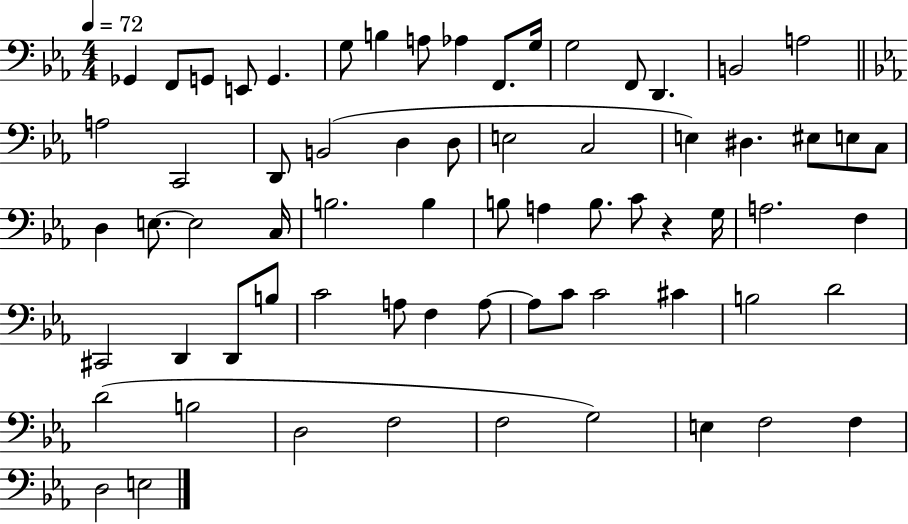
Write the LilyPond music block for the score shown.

{
  \clef bass
  \numericTimeSignature
  \time 4/4
  \key ees \major
  \tempo 4 = 72
  ges,4 f,8 g,8 e,8 g,4. | g8 b4 a8 aes4 f,8. g16 | g2 f,8 d,4. | b,2 a2 | \break \bar "||" \break \key ees \major a2 c,2 | d,8 b,2( d4 d8 | e2 c2 | e4) dis4. eis8 e8 c8 | \break d4 e8.~ e2 c16 | b2. b4 | b8 a4 b8. c'8 r4 g16 | a2. f4 | \break cis,2 d,4 d,8 b8 | c'2 a8 f4 a8~ | a8 c'8 c'2 cis'4 | b2 d'2 | \break d'2( b2 | d2 f2 | f2 g2) | e4 f2 f4 | \break d2 e2 | \bar "|."
}